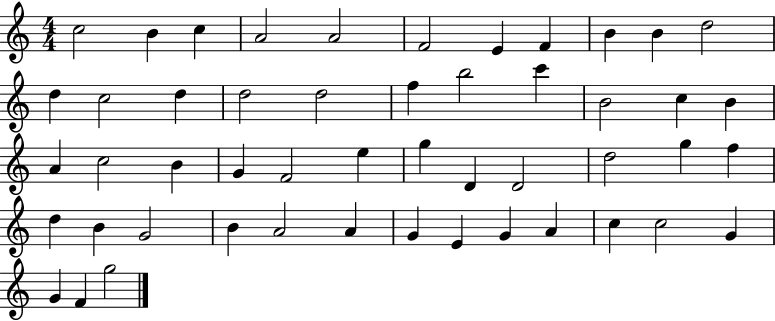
{
  \clef treble
  \numericTimeSignature
  \time 4/4
  \key c \major
  c''2 b'4 c''4 | a'2 a'2 | f'2 e'4 f'4 | b'4 b'4 d''2 | \break d''4 c''2 d''4 | d''2 d''2 | f''4 b''2 c'''4 | b'2 c''4 b'4 | \break a'4 c''2 b'4 | g'4 f'2 e''4 | g''4 d'4 d'2 | d''2 g''4 f''4 | \break d''4 b'4 g'2 | b'4 a'2 a'4 | g'4 e'4 g'4 a'4 | c''4 c''2 g'4 | \break g'4 f'4 g''2 | \bar "|."
}